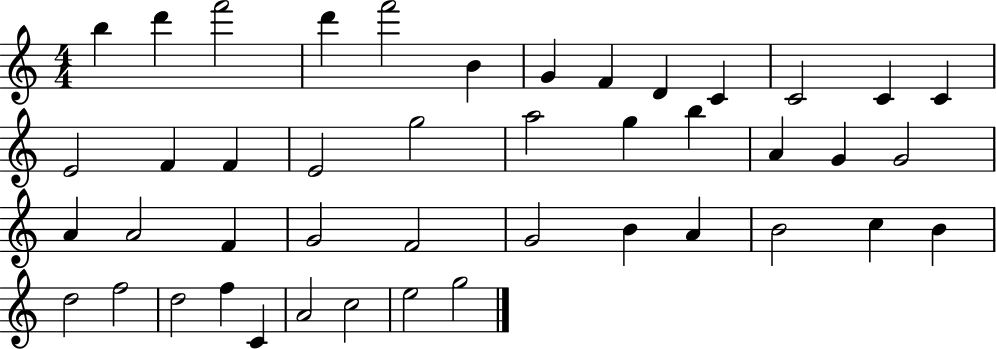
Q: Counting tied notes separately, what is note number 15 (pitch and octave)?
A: F4